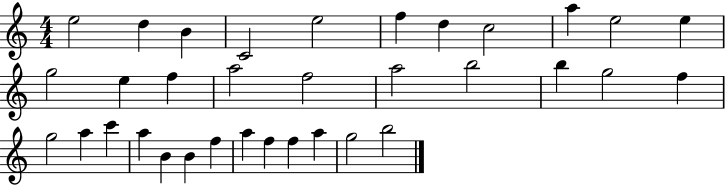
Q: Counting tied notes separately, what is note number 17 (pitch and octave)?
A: A5